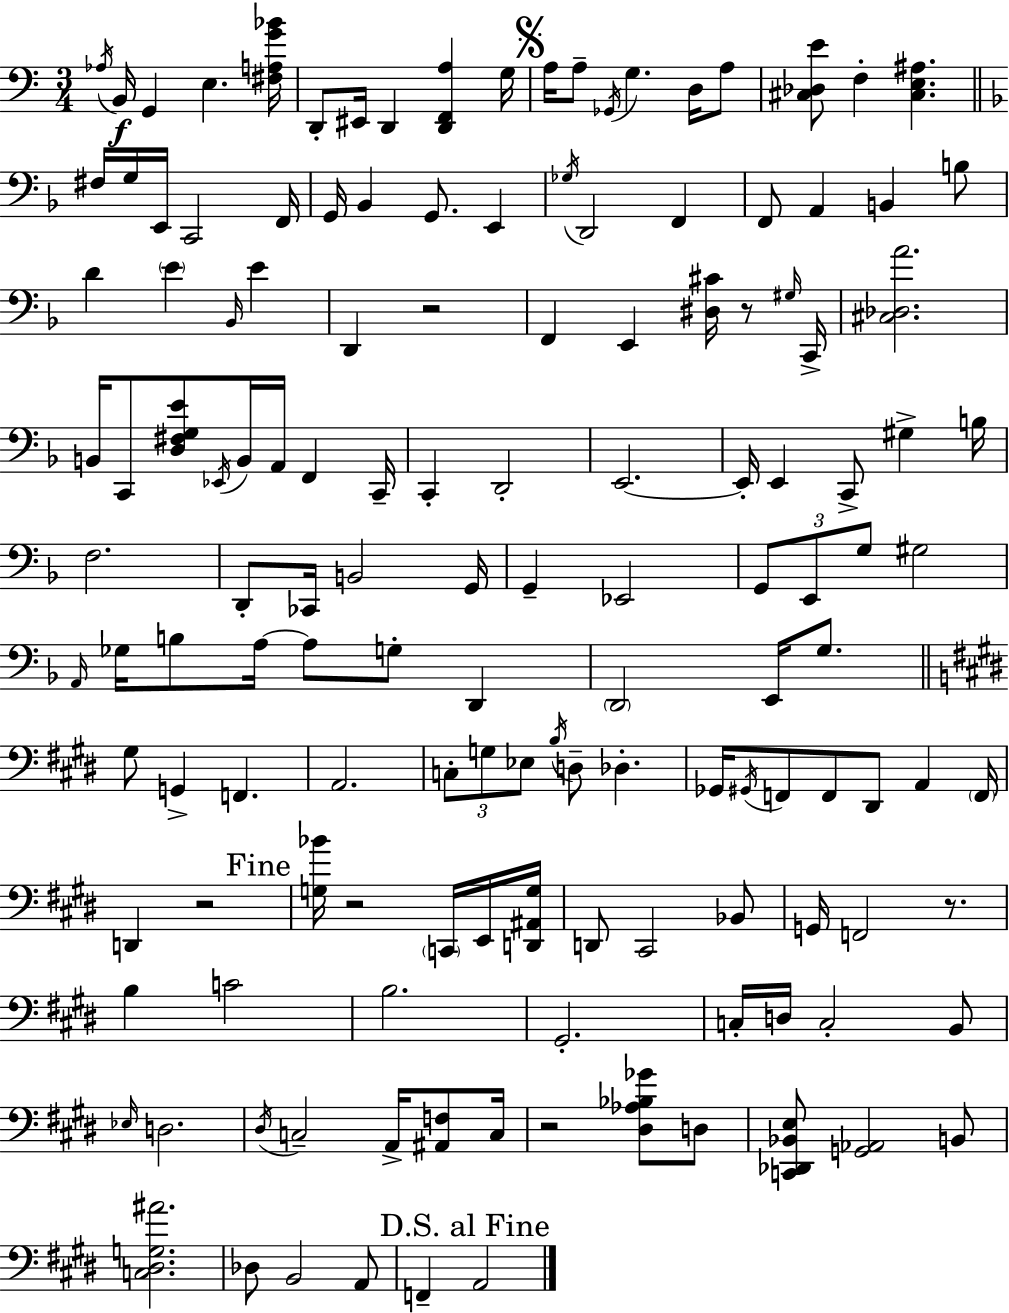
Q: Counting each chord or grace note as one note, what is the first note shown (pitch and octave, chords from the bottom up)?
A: Ab3